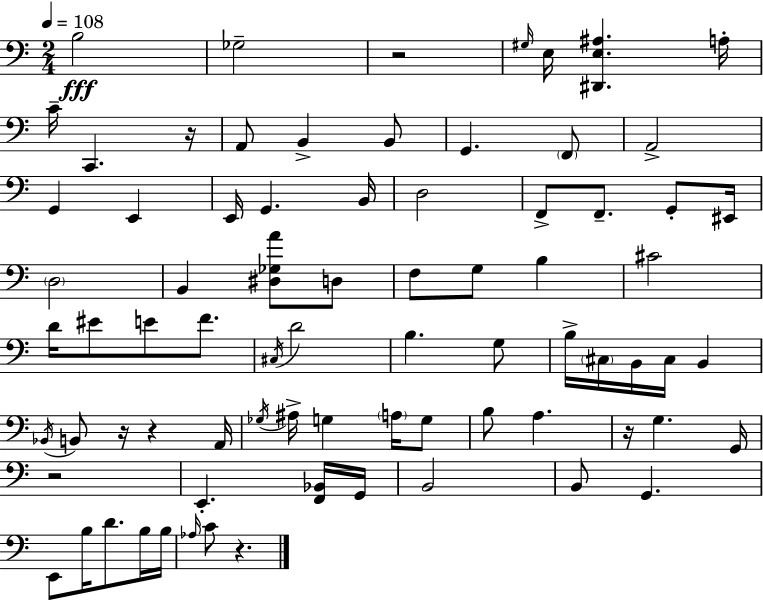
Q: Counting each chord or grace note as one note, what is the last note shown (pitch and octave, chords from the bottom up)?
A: C4